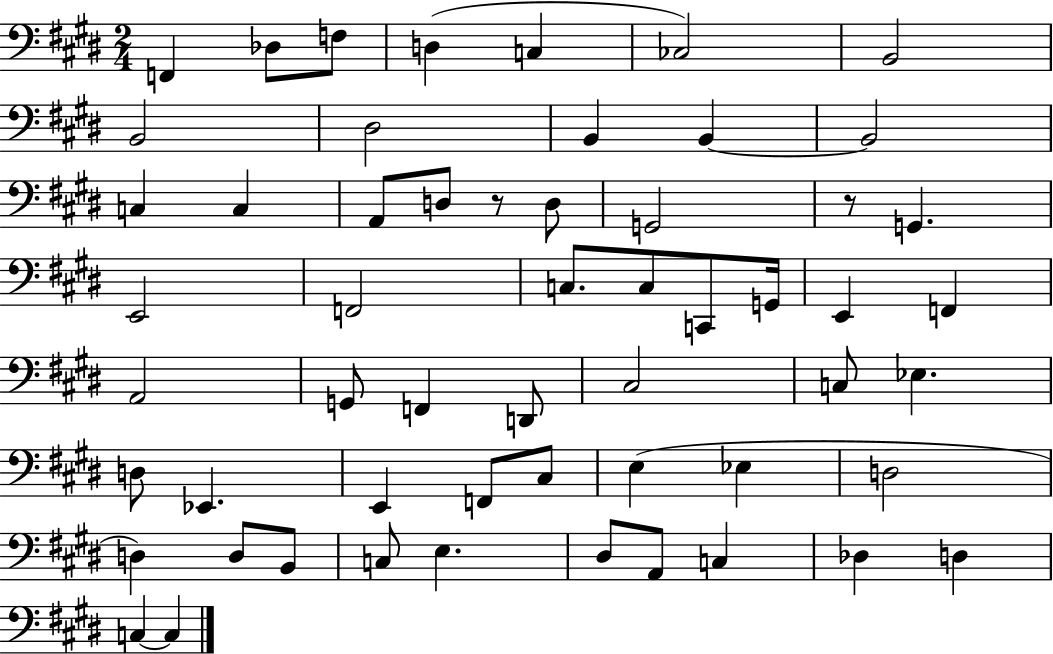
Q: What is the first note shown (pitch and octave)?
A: F2